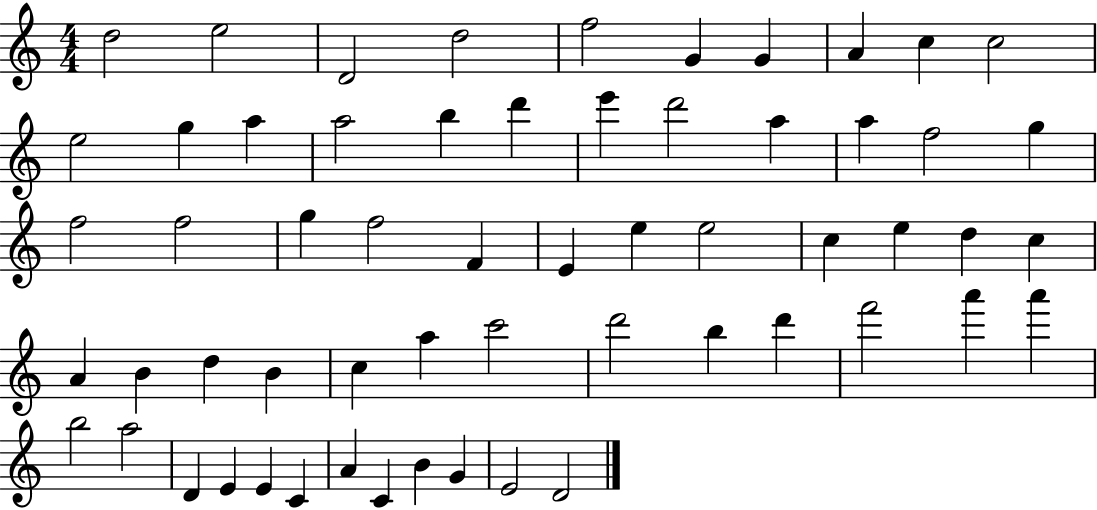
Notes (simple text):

D5/h E5/h D4/h D5/h F5/h G4/q G4/q A4/q C5/q C5/h E5/h G5/q A5/q A5/h B5/q D6/q E6/q D6/h A5/q A5/q F5/h G5/q F5/h F5/h G5/q F5/h F4/q E4/q E5/q E5/h C5/q E5/q D5/q C5/q A4/q B4/q D5/q B4/q C5/q A5/q C6/h D6/h B5/q D6/q F6/h A6/q A6/q B5/h A5/h D4/q E4/q E4/q C4/q A4/q C4/q B4/q G4/q E4/h D4/h